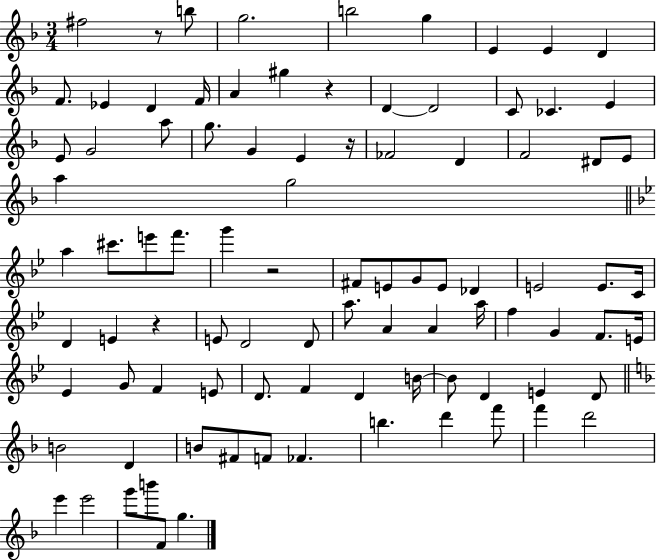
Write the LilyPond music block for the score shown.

{
  \clef treble
  \numericTimeSignature
  \time 3/4
  \key f \major
  fis''2 r8 b''8 | g''2. | b''2 g''4 | e'4 e'4 d'4 | \break f'8. ees'4 d'4 f'16 | a'4 gis''4 r4 | d'4~ d'2 | c'8 ces'4. e'4 | \break e'8 g'2 a''8 | g''8. g'4 e'4 r16 | fes'2 d'4 | f'2 dis'8 e'8 | \break a''4 g''2 | \bar "||" \break \key g \minor a''4 cis'''8. e'''8 f'''8. | g'''4 r2 | fis'8 e'8 g'8 e'8 des'4 | e'2 e'8. c'16 | \break d'4 e'4 r4 | e'8 d'2 d'8 | a''8. a'4 a'4 a''16 | f''4 g'4 f'8. e'16 | \break ees'4 g'8 f'4 e'8 | d'8. f'4 d'4 b'16~ | b'8 d'4 e'4 d'8 | \bar "||" \break \key d \minor b'2 d'4 | b'8 fis'8 f'8 fes'4. | b''4. d'''4 f'''8 | f'''4 d'''2 | \break e'''4 e'''2 | g'''8 b'''8 f'8 g''4. | \bar "|."
}